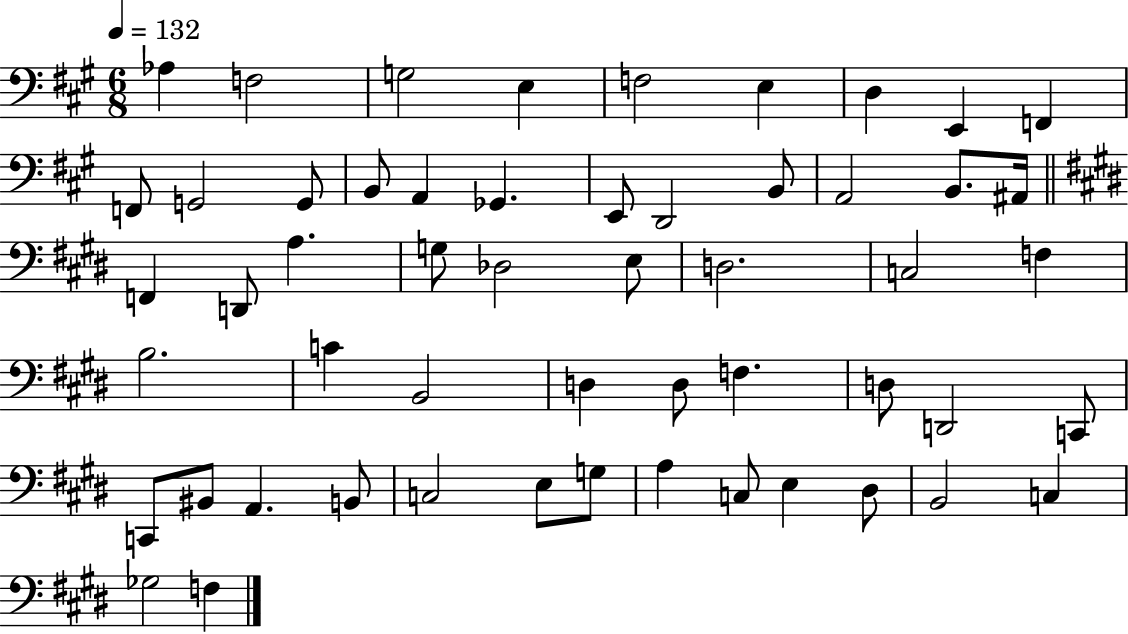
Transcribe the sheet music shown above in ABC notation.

X:1
T:
M:6/8
L:1/8
Q:1/4=132
K:A clef=bass
_A,2 =F,4 | =G,4 E,2 | =F,4 E,2 | D,2 E,,2 =F,,2 |
=F,, =G,,4 =G,, | B,, A,,2 _G,,3 | E,, D,,4 B,, | A,,4 B,,3/2 ^A,,/2 ||
K:E clef=bass
=F,,2 =D,, A,3 | =G, _D,4 E, | =D,6 | =C,4 =F,2 |
B,6 | =C2 B,,4 | =D,2 =D, =F,3 | =D, =D,,4 =C,, |
=C,, ^B,, A,,3 =B,, | =C,4 E, =G, | A,2 =C, E,2 D, | B,,4 =C,2 |
_G,4 =F,2 |]